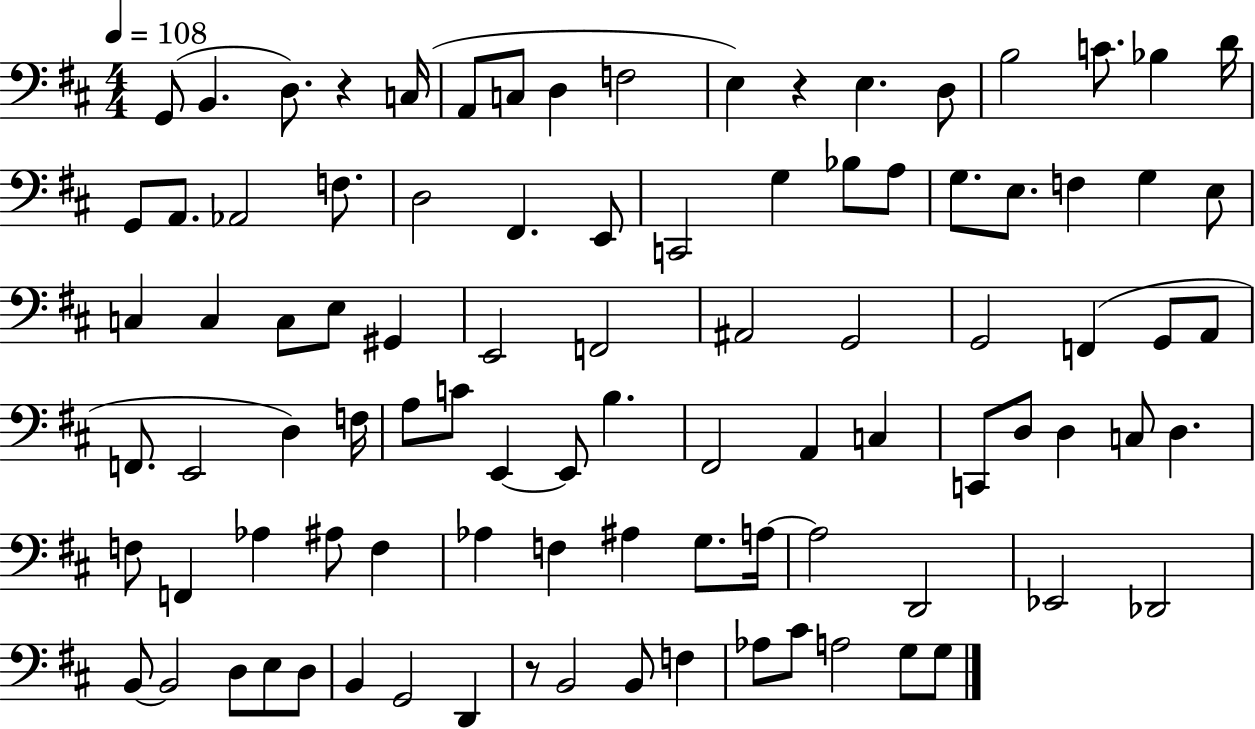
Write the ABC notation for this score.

X:1
T:
M:4/4
L:1/8
Q:1/4=108
K:D clef=bass
(G,, B,,3 D,3/2) z2 (=C,/2 | A,, =C, D,2 =F,4 | E,2) z2 E,3 D, | B,4 =C3/2 _B,2 D/2 |
G,, A,,3/2 _A,,4 =F,3/2 | D,4 F,,3 E,, | =C,,4 G,2 _B, A, | G,3/2 E,3/2 =F,2 G,2 E, |
=C,2 =C,2 =C, E, ^G,,2 | E,,4 =F,,4 | ^A,,4 G,,4 | G,,4 (=F,,2 G,, A,, |
=F,,3/2 E,,4 D,2) =F,/2 | A, =C E,,2- E,, B,3 | F,,4 A,,2 =C,2 | =C,, D, D,2 =C, D,3 |
=F, =F,,2 _A,2 ^A, =F,2 | _A,2 =F,2 ^A,2 G,3/2 =A,/2- | A,4 D,,4 | _E,,4 _D,,4 |
B,,- B,,4 D, E, D, | B,,2 G,,4 D,,2 | z B,,4 B,, =F,2 | _A, C =A,4 G, G, |]